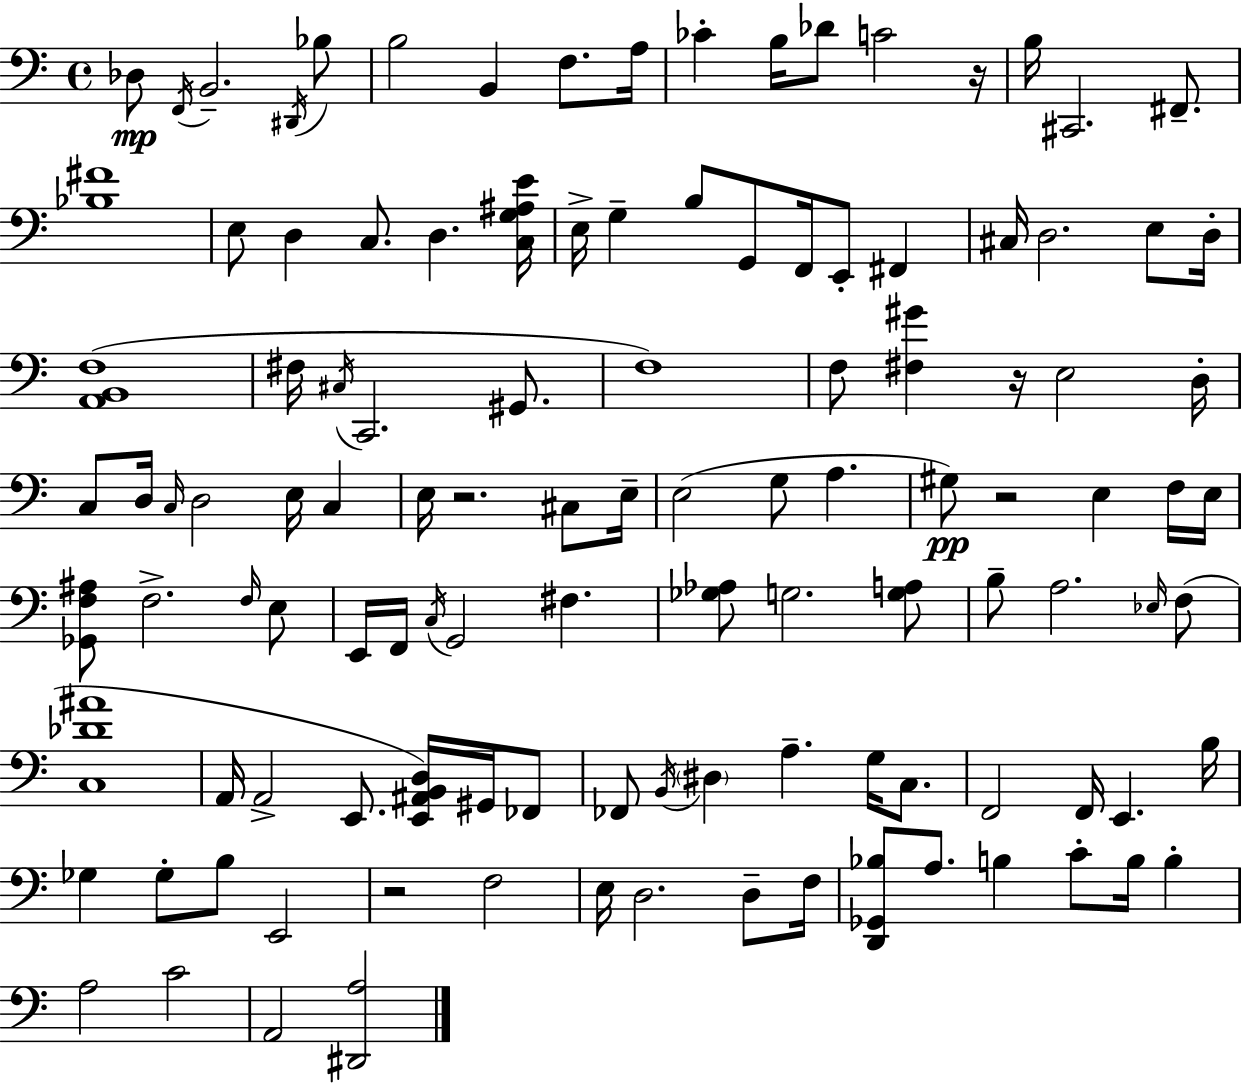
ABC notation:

X:1
T:
M:C
L:1/8
K:C clef=bass
!mp!_D, {/F,,/2} !tenuto!B,,6 {/^D,,/2} _B, | B,4 B,,2 F,3/2 A,/2 | ._C2 B,/2 _D =C4 z/2 | B,/2 ^C,,6 !tenuto!^F,,3/2 |
[_B,^F]8 | E, D,2 C,3/2 D,3 [C,G,^A,E]/2 | !accent!E,/2 !tenuto!G,2 B, G,, F,,/2 .E,, ^F,,2 | ^C,/2 D,6 E, .D,/2 |
([A,,B,,F,]8 | ^F,/2 {/^C,/2} =C,,6 ^G,,3/2 | F,8) | F, [^F,^G]2 z/2 E,4 .D,/2 |
C, D,/2 {C,/2} D,4 E,/2 C,2 | E,/2 z6 ^C, !tenuto!E,/2 | (E,4 G, A,3 | !pp!^G,) z4 E,2 F,/2 E,/2 |
[_G,,F,^A,] !accent!F,6 {F,/2} E, | E,,/2 F,,/2 {/C,/2} G,,4 ^F,3 | [_G,_A,] =G,6 [=G,=A,] | !tenuto!B, A,6 {_E,/2} (F, |
[C,_D^A]8 | A,,/2 !accent!A,,4 E,,3/2 [E,,^A,,B,,D,]/2) ^G,,/2 _F,, | _F,, {/B,,/2} ^D,2 !tenuto!A,3 G,/2 C,3/2 | F,,4 F,,/2 E,,3 B,/2 |
_G,2 ._G, B, E,,4 | z4 F,4 | E,/2 D,6 !tenuto!D, F,/2 | [D,,_G,,_B,] A,3/2 =B,2 .C =B,/2 .=B,2 |
A,4 C4 | A,,4 [^D,,A,]4 |]